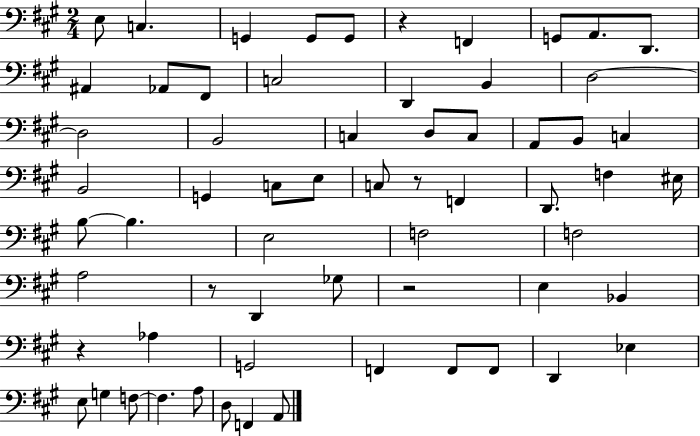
{
  \clef bass
  \numericTimeSignature
  \time 2/4
  \key a \major
  e8 c4. | g,4 g,8 g,8 | r4 f,4 | g,8 a,8. d,8. | \break ais,4 aes,8 fis,8 | c2 | d,4 b,4 | d2~ | \break d2 | b,2 | c4 d8 c8 | a,8 b,8 c4 | \break b,2 | g,4 c8 e8 | c8 r8 f,4 | d,8. f4 eis16 | \break b8~ b4. | e2 | f2 | f2 | \break a2 | r8 d,4 ges8 | r2 | e4 bes,4 | \break r4 aes4 | g,2 | f,4 f,8 f,8 | d,4 ees4 | \break e8 g4 f8~ | f4. a8 | d8 f,4 a,8 | \bar "|."
}